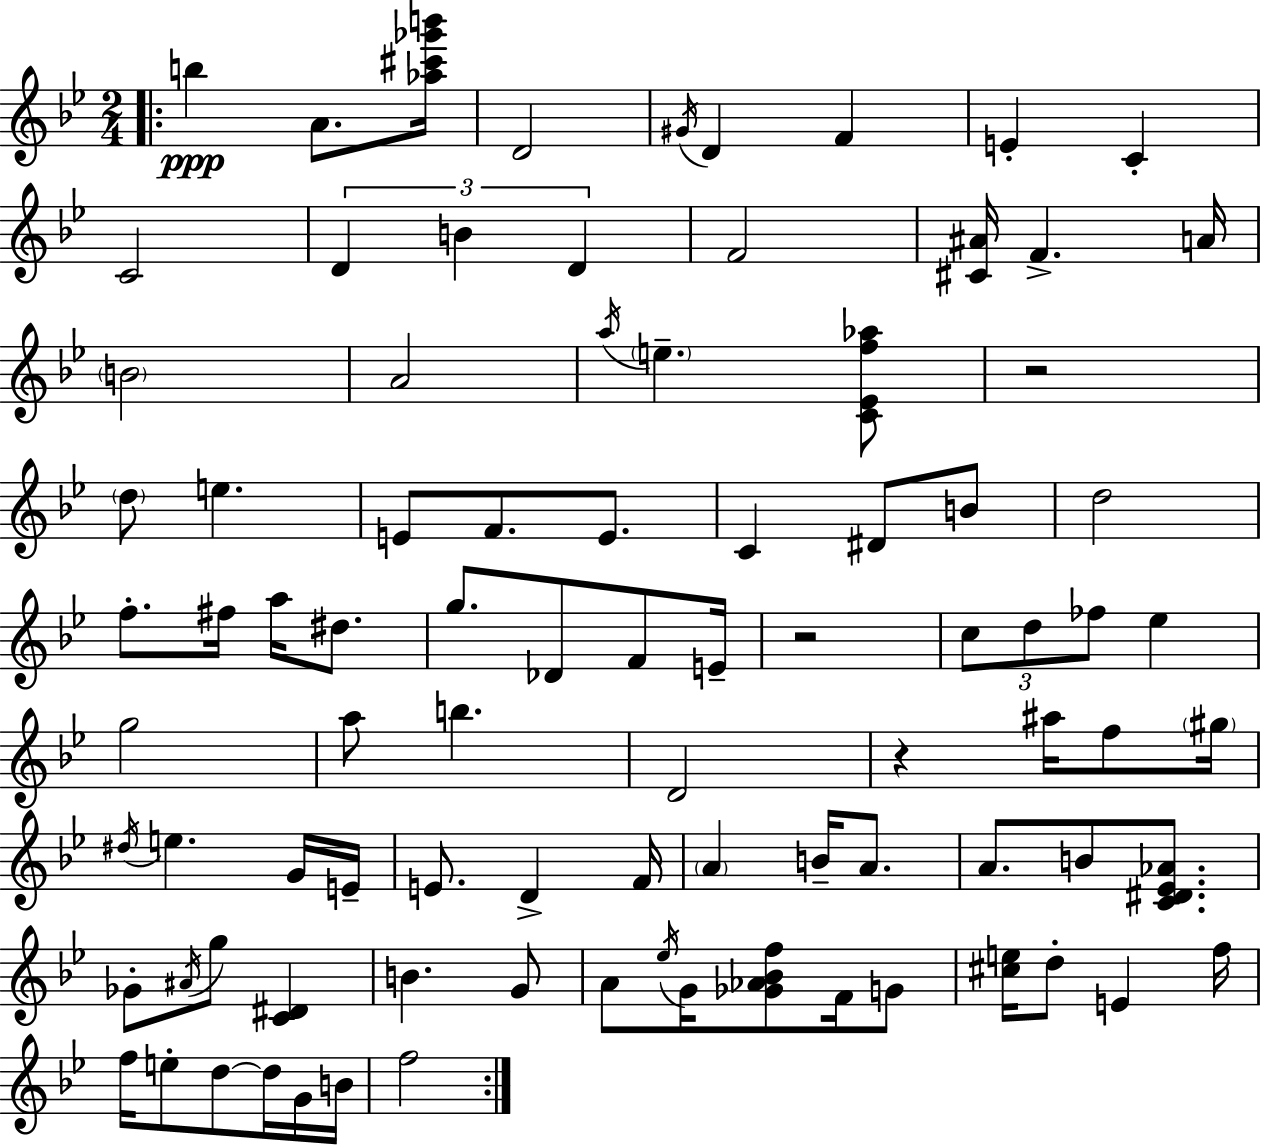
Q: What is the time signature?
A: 2/4